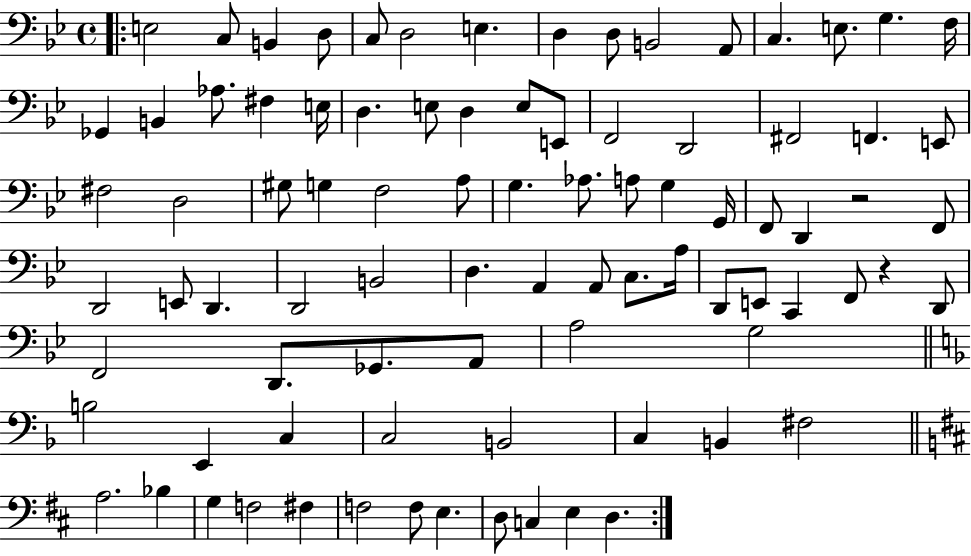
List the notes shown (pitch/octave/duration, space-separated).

E3/h C3/e B2/q D3/e C3/e D3/h E3/q. D3/q D3/e B2/h A2/e C3/q. E3/e. G3/q. F3/s Gb2/q B2/q Ab3/e. F#3/q E3/s D3/q. E3/e D3/q E3/e E2/e F2/h D2/h F#2/h F2/q. E2/e F#3/h D3/h G#3/e G3/q F3/h A3/e G3/q. Ab3/e. A3/e G3/q G2/s F2/e D2/q R/h F2/e D2/h E2/e D2/q. D2/h B2/h D3/q. A2/q A2/e C3/e. A3/s D2/e E2/e C2/q F2/e R/q D2/e F2/h D2/e. Gb2/e. A2/e A3/h G3/h B3/h E2/q C3/q C3/h B2/h C3/q B2/q F#3/h A3/h. Bb3/q G3/q F3/h F#3/q F3/h F3/e E3/q. D3/e C3/q E3/q D3/q.